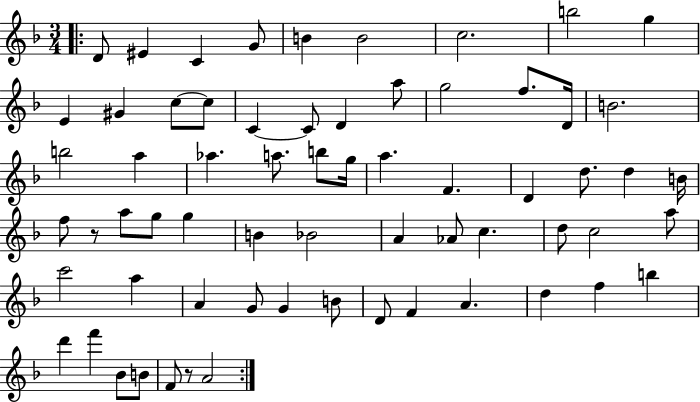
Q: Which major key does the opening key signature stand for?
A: F major